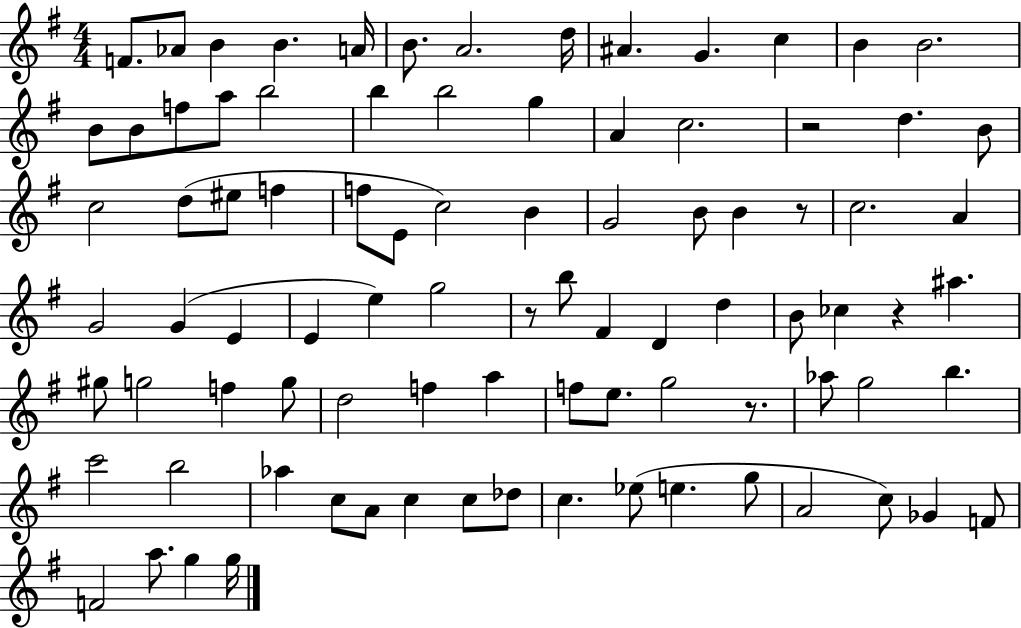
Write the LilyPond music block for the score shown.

{
  \clef treble
  \numericTimeSignature
  \time 4/4
  \key g \major
  f'8. aes'8 b'4 b'4. a'16 | b'8. a'2. d''16 | ais'4. g'4. c''4 | b'4 b'2. | \break b'8 b'8 f''8 a''8 b''2 | b''4 b''2 g''4 | a'4 c''2. | r2 d''4. b'8 | \break c''2 d''8( eis''8 f''4 | f''8 e'8 c''2) b'4 | g'2 b'8 b'4 r8 | c''2. a'4 | \break g'2 g'4( e'4 | e'4 e''4) g''2 | r8 b''8 fis'4 d'4 d''4 | b'8 ces''4 r4 ais''4. | \break gis''8 g''2 f''4 g''8 | d''2 f''4 a''4 | f''8 e''8. g''2 r8. | aes''8 g''2 b''4. | \break c'''2 b''2 | aes''4 c''8 a'8 c''4 c''8 des''8 | c''4. ees''8( e''4. g''8 | a'2 c''8) ges'4 f'8 | \break f'2 a''8. g''4 g''16 | \bar "|."
}